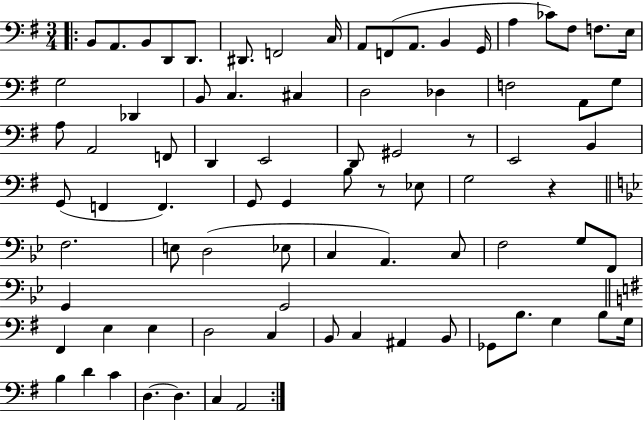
X:1
T:
M:3/4
L:1/8
K:G clef=bass
|: B,, A,,3/2 B,, D,, D,,3/2 | ^D,,3/2 =F,,4 C,/2 | A,, (=F,, A,,3/2 B,,2 G,,/2 | A,2 _C) F, =F,3/2 E,/2 |
G,4 _D,,2 | B,, C,3 ^C,2 | D,4 _D,2 | =F,4 A,, G, |
A, A,,4 =F,, | D,,2 E,,4 | D,, ^G,,4 z | E,,4 B,,2 |
(G,, =F,,2 =F,,3) | G,, G,,2 B, z _E, | G,4 z2 ||
K:Bb clef=bass
F,6 | =E, (D,4 _E, | C,2 A,,3) C, | F,4 G, F,, |
G,,2 G,,4 ||
K:G clef=bass
F,,2 E,2 E,2 | D,4 C,2 | B,, C,2 ^A,,2 B,, | _G,, B,3/2 =G,2 B, =G,/2 |
B,2 D2 C2 | D,3- D,3 | C,2 A,,4 :|